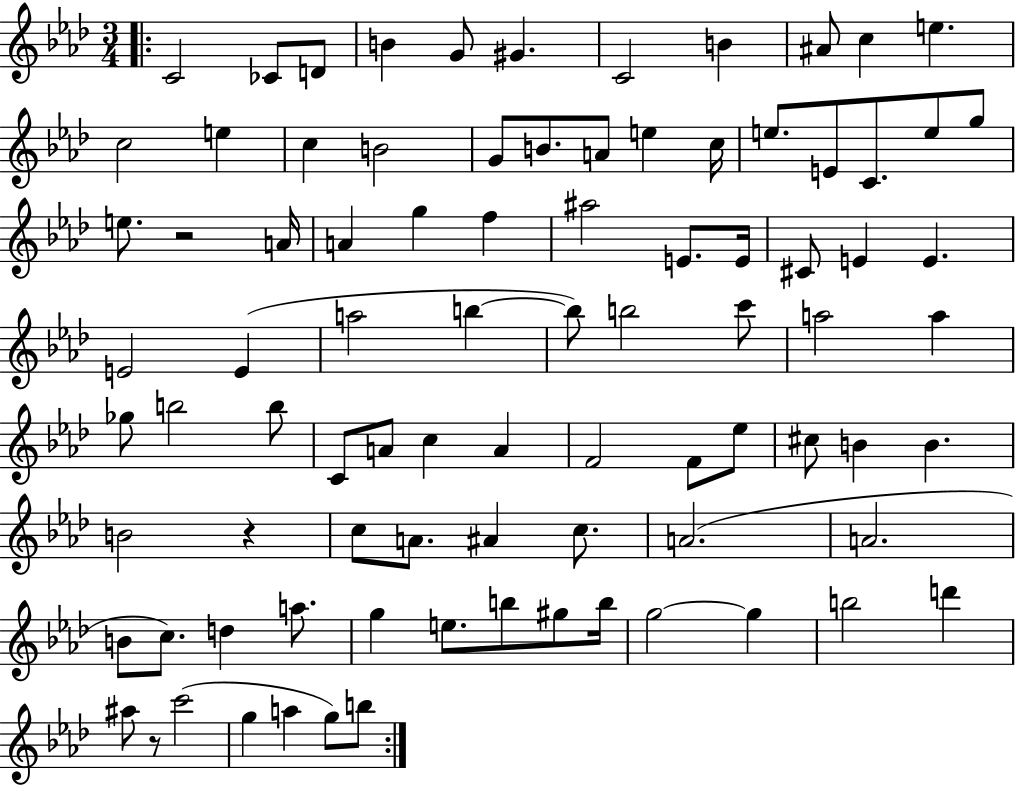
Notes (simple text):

C4/h Cb4/e D4/e B4/q G4/e G#4/q. C4/h B4/q A#4/e C5/q E5/q. C5/h E5/q C5/q B4/h G4/e B4/e. A4/e E5/q C5/s E5/e. E4/e C4/e. E5/e G5/e E5/e. R/h A4/s A4/q G5/q F5/q A#5/h E4/e. E4/s C#4/e E4/q E4/q. E4/h E4/q A5/h B5/q B5/e B5/h C6/e A5/h A5/q Gb5/e B5/h B5/e C4/e A4/e C5/q A4/q F4/h F4/e Eb5/e C#5/e B4/q B4/q. B4/h R/q C5/e A4/e. A#4/q C5/e. A4/h. A4/h. B4/e C5/e. D5/q A5/e. G5/q E5/e. B5/e G#5/e B5/s G5/h G5/q B5/h D6/q A#5/e R/e C6/h G5/q A5/q G5/e B5/e